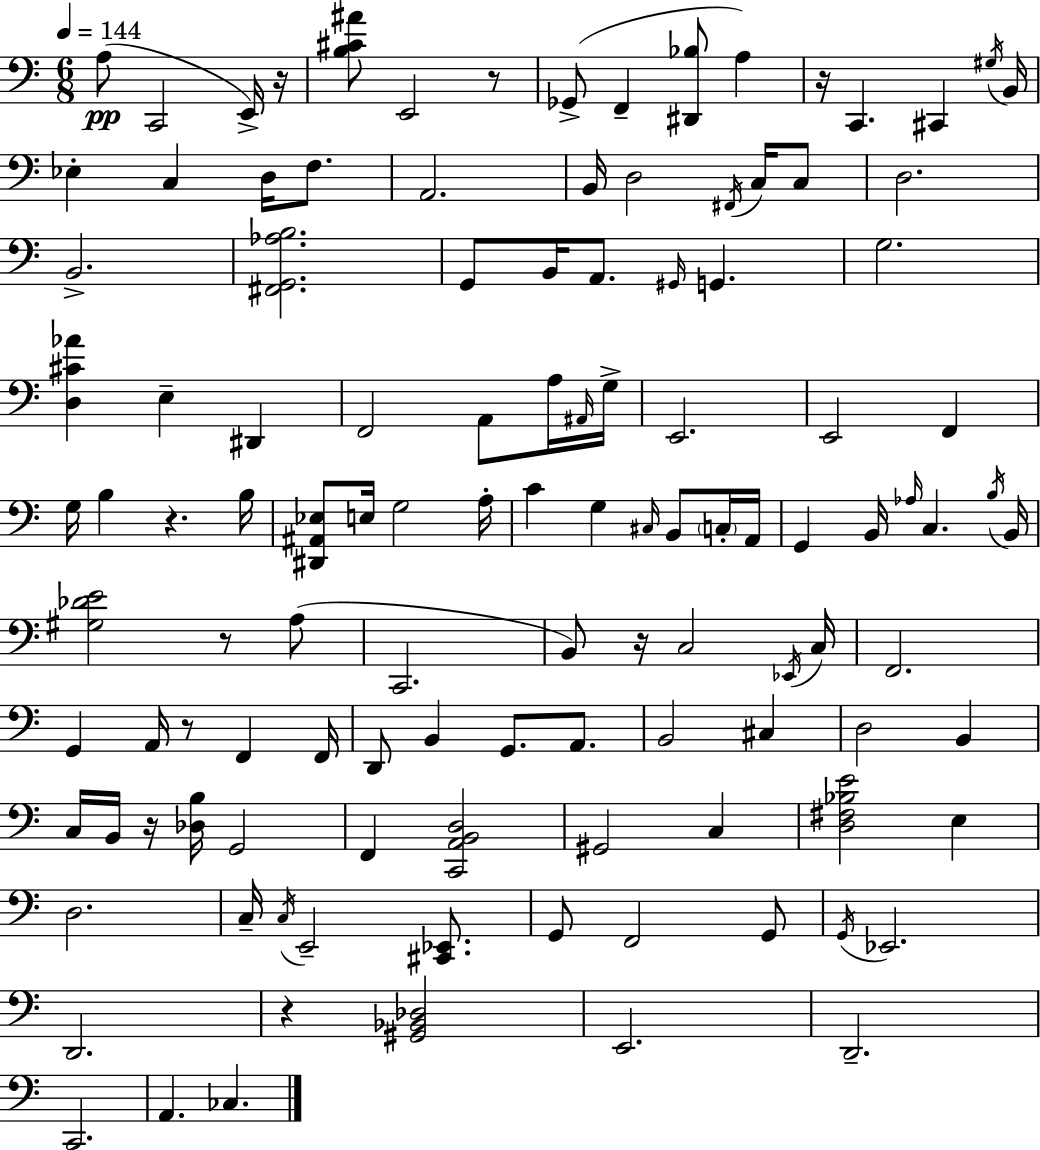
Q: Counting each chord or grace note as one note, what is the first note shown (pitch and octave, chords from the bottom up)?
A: A3